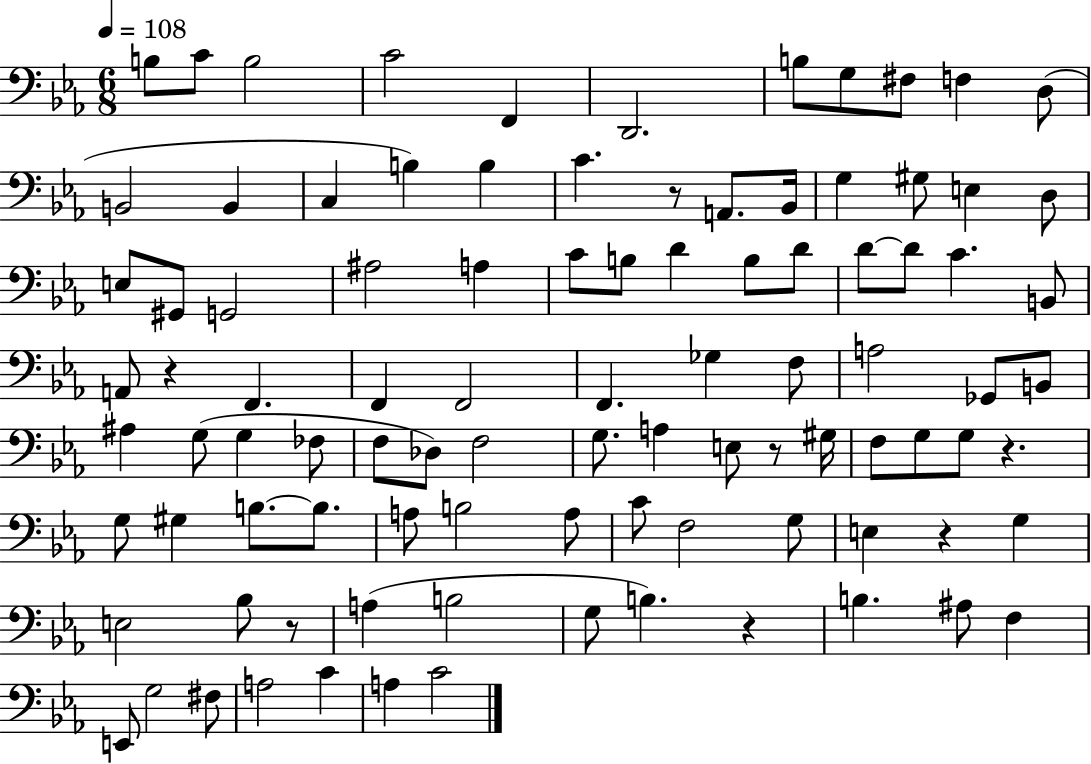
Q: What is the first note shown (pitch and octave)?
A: B3